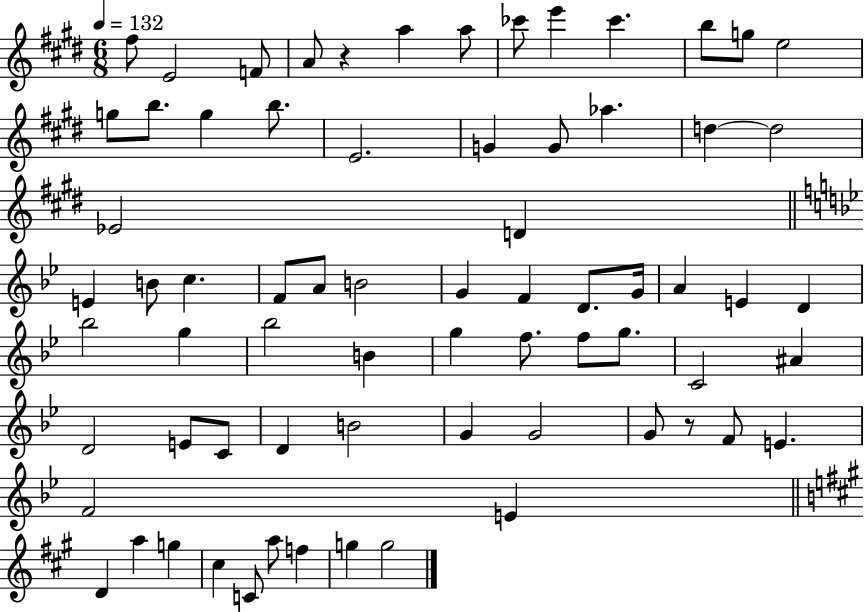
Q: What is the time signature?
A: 6/8